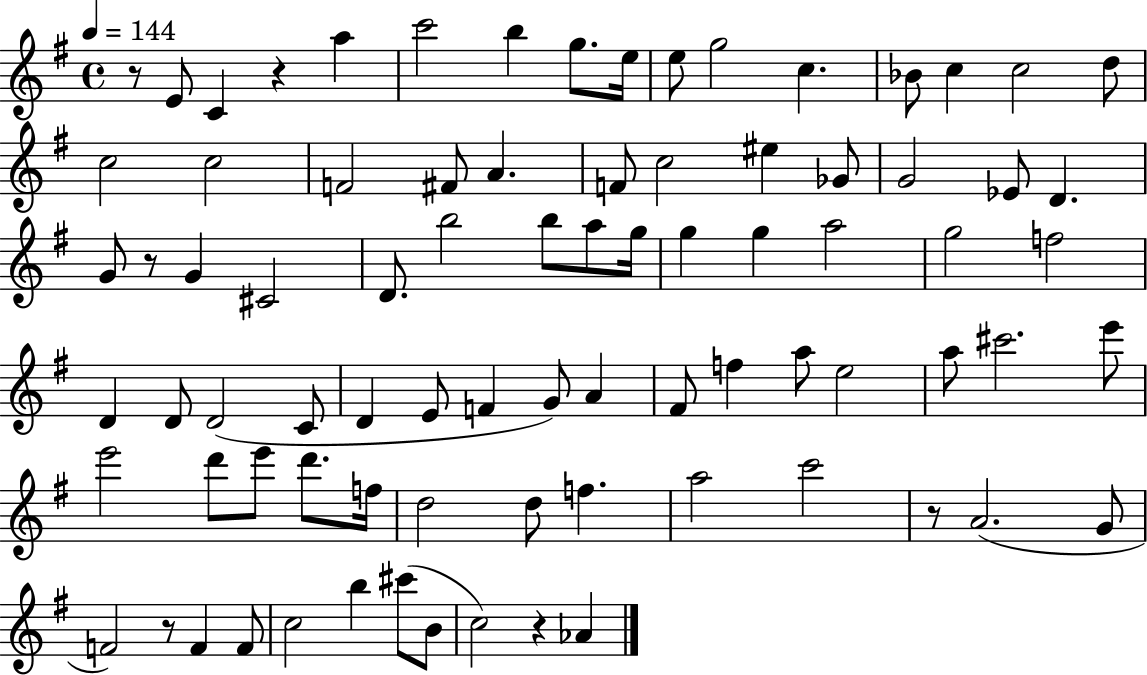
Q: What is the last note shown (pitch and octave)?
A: Ab4